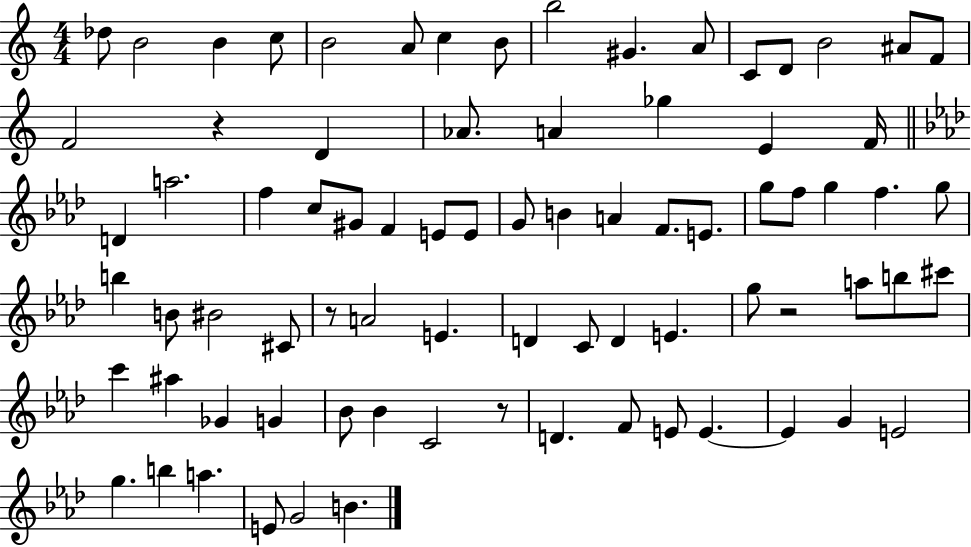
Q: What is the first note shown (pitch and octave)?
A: Db5